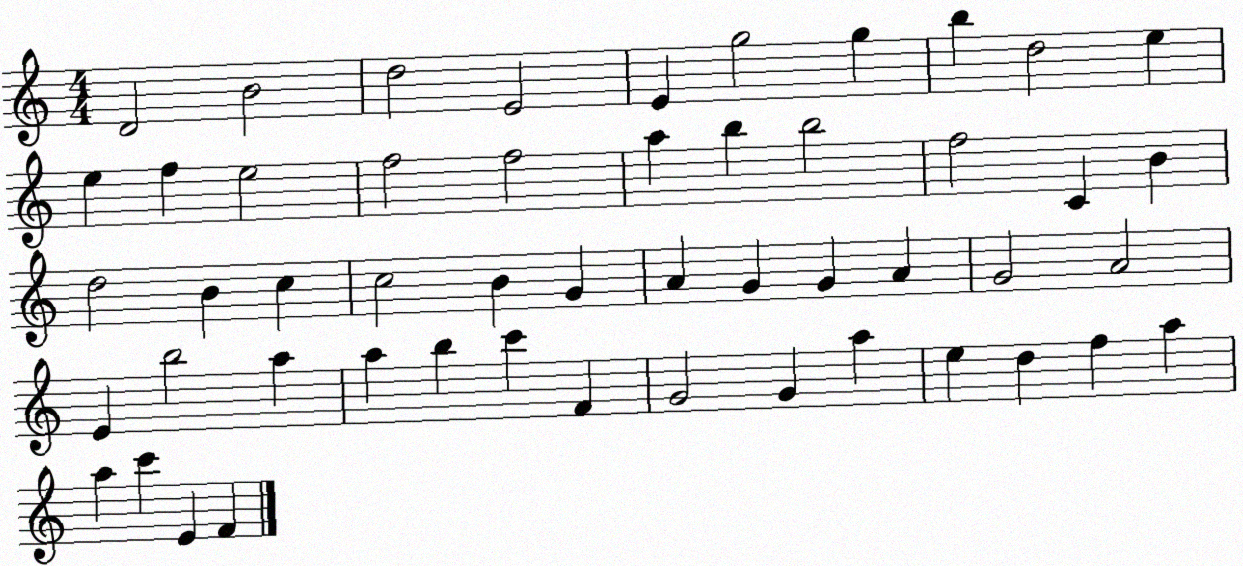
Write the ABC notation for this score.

X:1
T:
M:4/4
L:1/8
K:C
D4 B4 | d4 E4 | E2 g4 g2 | b2 d4 e2 |
e2 f2 e4 | f4 f4 | a2 b2 b4 | f4 C2 B2 |
d4 B2 c2 | c4 B2 G2 | A2 G2 G2 A2 | G4 A4 |
E2 b4 a2 | a2 b2 c'2 F2 | G4 G2 a2 | e2 d2 f2 a2 |
a2 c'2 E2 F2 |]